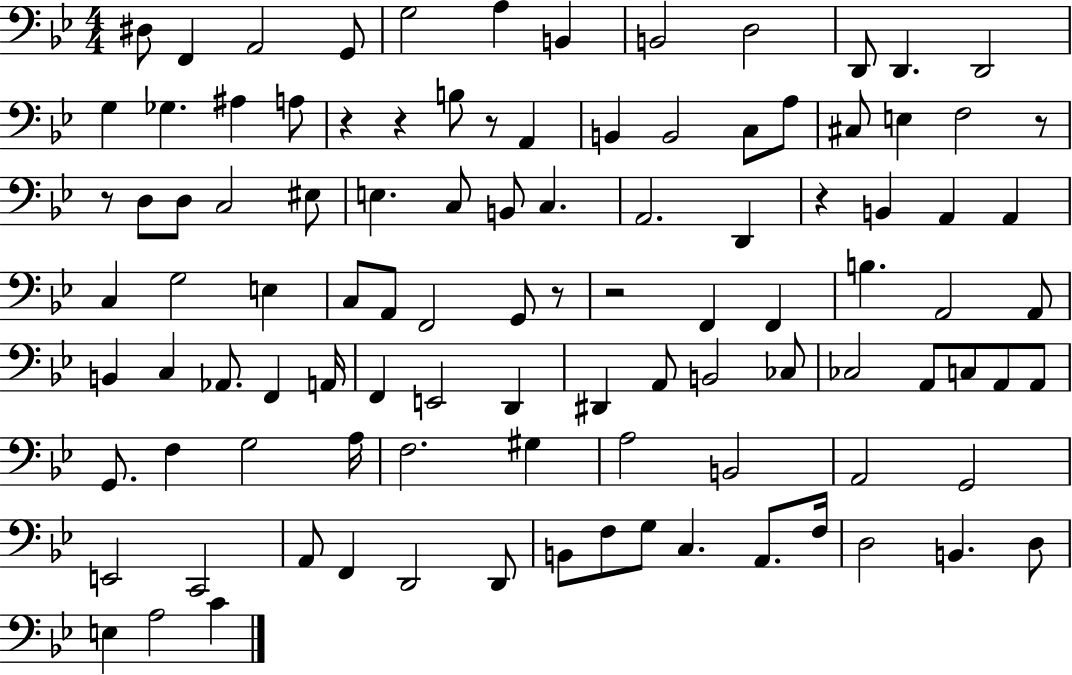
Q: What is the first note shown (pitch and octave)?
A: D#3